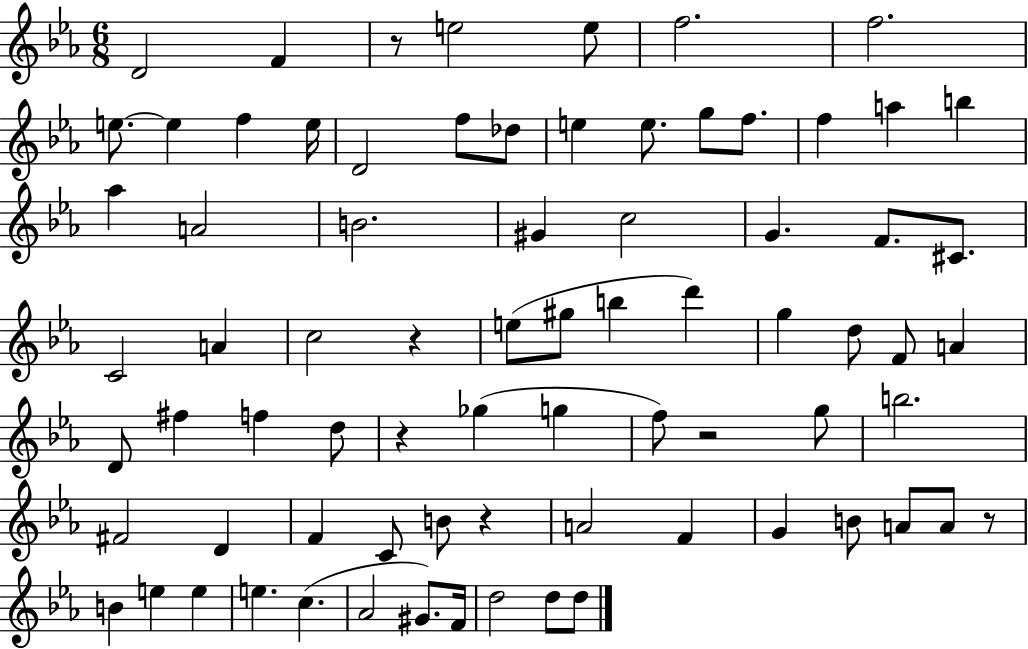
D4/h F4/q R/e E5/h E5/e F5/h. F5/h. E5/e. E5/q F5/q E5/s D4/h F5/e Db5/e E5/q E5/e. G5/e F5/e. F5/q A5/q B5/q Ab5/q A4/h B4/h. G#4/q C5/h G4/q. F4/e. C#4/e. C4/h A4/q C5/h R/q E5/e G#5/e B5/q D6/q G5/q D5/e F4/e A4/q D4/e F#5/q F5/q D5/e R/q Gb5/q G5/q F5/e R/h G5/e B5/h. F#4/h D4/q F4/q C4/e B4/e R/q A4/h F4/q G4/q B4/e A4/e A4/e R/e B4/q E5/q E5/q E5/q. C5/q. Ab4/h G#4/e. F4/s D5/h D5/e D5/e